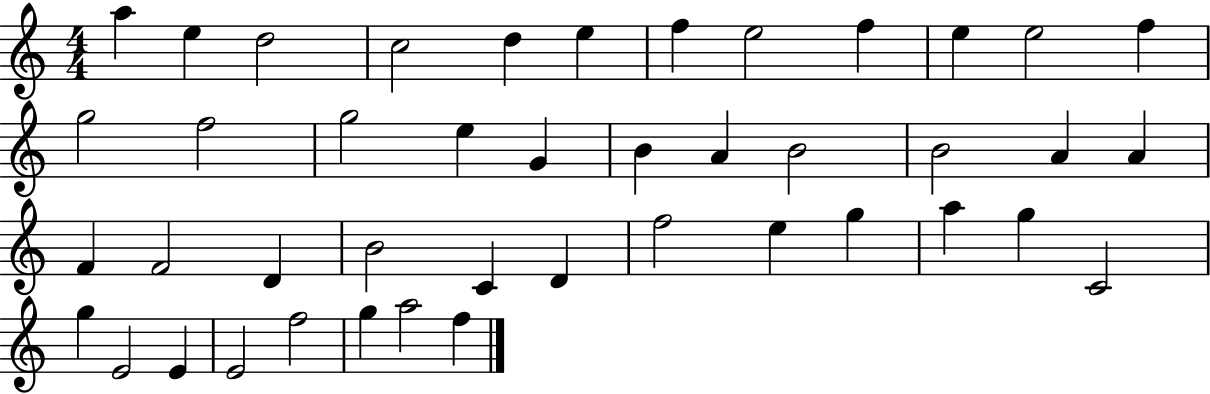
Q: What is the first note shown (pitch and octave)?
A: A5